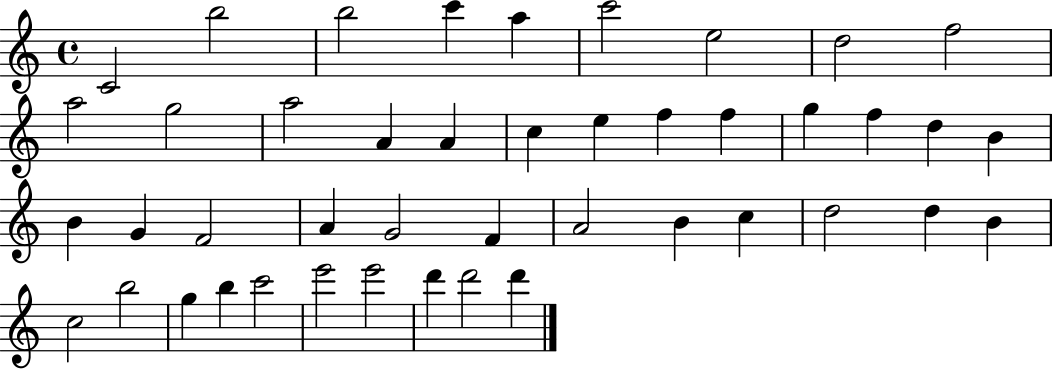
X:1
T:
M:C
L:1/8
K:C
C4 b4 | b4 c'2 a2 | c'4 e4 | d4 f4 |
a4 g4 | a4 A2 A2 | c2 e2 f2 f2 | g2 f2 d2 B2 |
B2 G2 F4 | A2 G4 F2 | A4 B2 c2 | d4 d2 B2 |
c4 b4 | g2 b2 c'4 | e'4 e'4 | d'2 d'4 d'2 |]